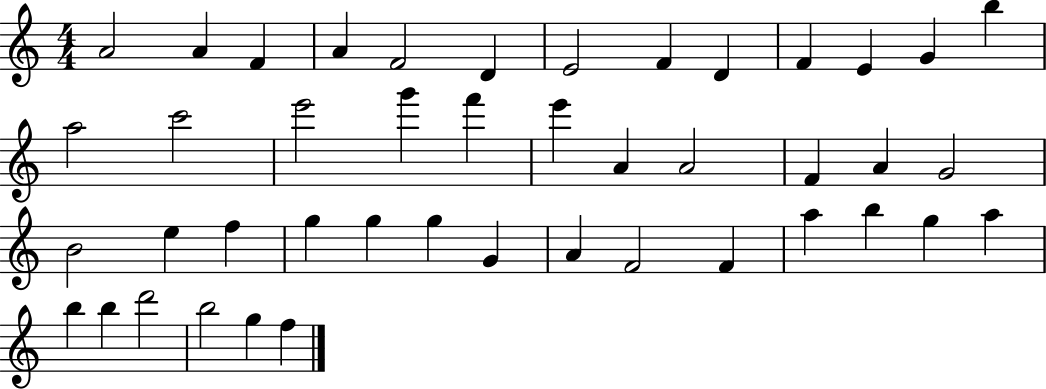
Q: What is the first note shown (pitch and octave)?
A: A4